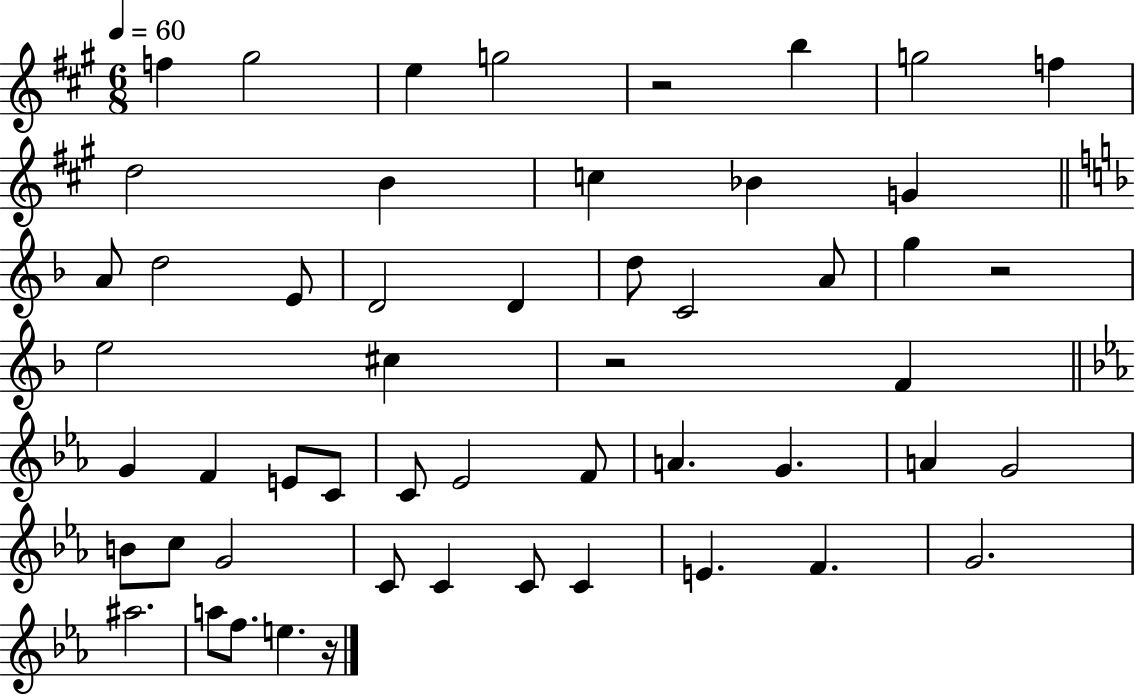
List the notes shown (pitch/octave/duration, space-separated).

F5/q G#5/h E5/q G5/h R/h B5/q G5/h F5/q D5/h B4/q C5/q Bb4/q G4/q A4/e D5/h E4/e D4/h D4/q D5/e C4/h A4/e G5/q R/h E5/h C#5/q R/h F4/q G4/q F4/q E4/e C4/e C4/e Eb4/h F4/e A4/q. G4/q. A4/q G4/h B4/e C5/e G4/h C4/e C4/q C4/e C4/q E4/q. F4/q. G4/h. A#5/h. A5/e F5/e. E5/q. R/s